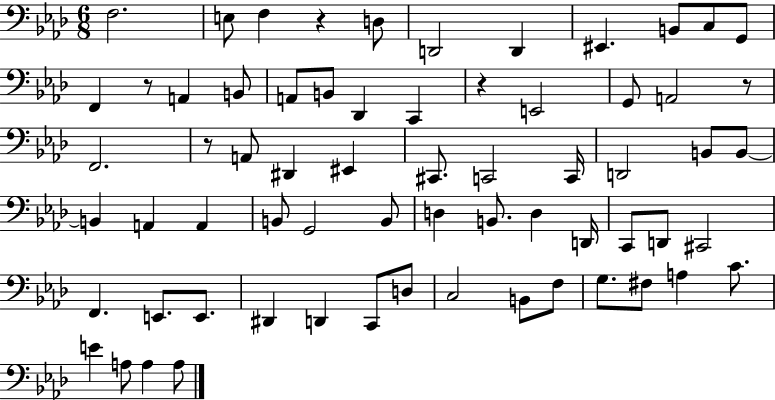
X:1
T:
M:6/8
L:1/8
K:Ab clef=bass
F,6 | =E, F,2 z2 =D, | =D,,4 =D,,2 | ^E,,3 =B,, C, G,, |
F,,2 z =A,,2 =B,, | =A,, =B,, D,,2 C,,2 | z2 =E,,4 | G,, =A,,4 z |
F,,6 | z =A,, ^D,,2 ^E,,2 | ^C,,3/2 =C,,4 =C,,/2 | =D,,4 =B,, =B,,- |
=B,,2 =A,,2 =A,,2 | =B,, G,,4 =B,, | =D,2 =B,,3/2 =D,2 =D,,/2 | C,, =D,, ^C,,4 |
F,,3 =E,,3/2 =E,,3/2 | ^D,,2 =D,,2 C,, =D, | C,4 =B,, F, | G,3/2 ^F, =A,2 C3/2 |
=E2 =A, =A,2 =A, |]